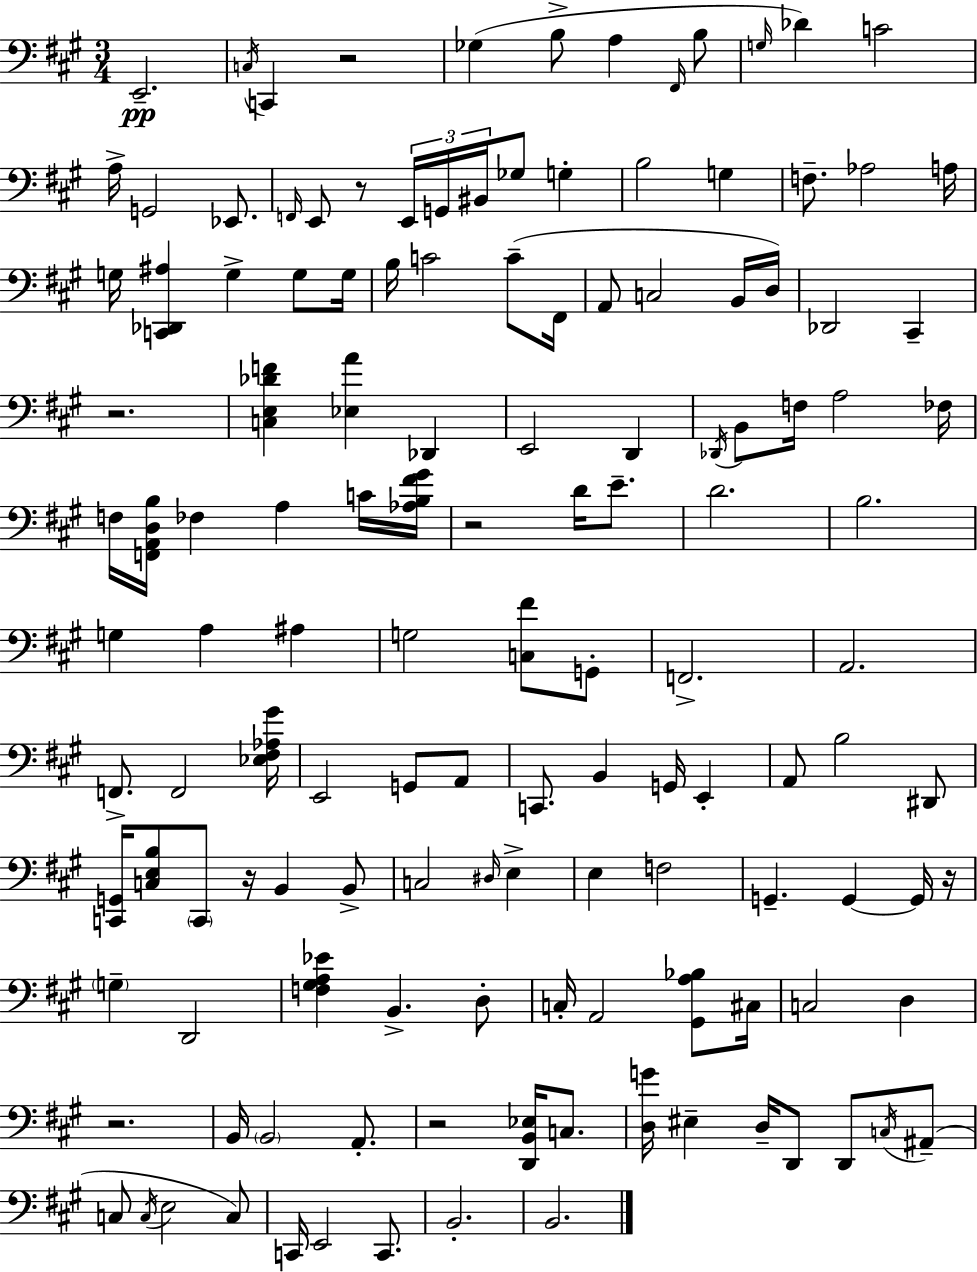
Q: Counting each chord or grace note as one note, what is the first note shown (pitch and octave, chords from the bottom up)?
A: E2